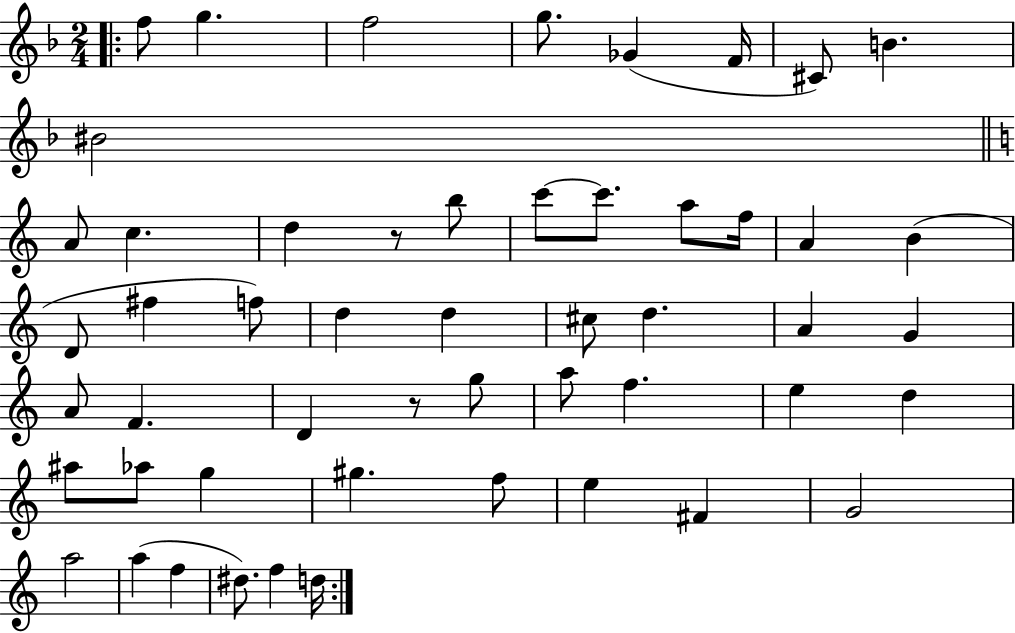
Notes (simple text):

F5/e G5/q. F5/h G5/e. Gb4/q F4/s C#4/e B4/q. B#4/h A4/e C5/q. D5/q R/e B5/e C6/e C6/e. A5/e F5/s A4/q B4/q D4/e F#5/q F5/e D5/q D5/q C#5/e D5/q. A4/q G4/q A4/e F4/q. D4/q R/e G5/e A5/e F5/q. E5/q D5/q A#5/e Ab5/e G5/q G#5/q. F5/e E5/q F#4/q G4/h A5/h A5/q F5/q D#5/e. F5/q D5/s